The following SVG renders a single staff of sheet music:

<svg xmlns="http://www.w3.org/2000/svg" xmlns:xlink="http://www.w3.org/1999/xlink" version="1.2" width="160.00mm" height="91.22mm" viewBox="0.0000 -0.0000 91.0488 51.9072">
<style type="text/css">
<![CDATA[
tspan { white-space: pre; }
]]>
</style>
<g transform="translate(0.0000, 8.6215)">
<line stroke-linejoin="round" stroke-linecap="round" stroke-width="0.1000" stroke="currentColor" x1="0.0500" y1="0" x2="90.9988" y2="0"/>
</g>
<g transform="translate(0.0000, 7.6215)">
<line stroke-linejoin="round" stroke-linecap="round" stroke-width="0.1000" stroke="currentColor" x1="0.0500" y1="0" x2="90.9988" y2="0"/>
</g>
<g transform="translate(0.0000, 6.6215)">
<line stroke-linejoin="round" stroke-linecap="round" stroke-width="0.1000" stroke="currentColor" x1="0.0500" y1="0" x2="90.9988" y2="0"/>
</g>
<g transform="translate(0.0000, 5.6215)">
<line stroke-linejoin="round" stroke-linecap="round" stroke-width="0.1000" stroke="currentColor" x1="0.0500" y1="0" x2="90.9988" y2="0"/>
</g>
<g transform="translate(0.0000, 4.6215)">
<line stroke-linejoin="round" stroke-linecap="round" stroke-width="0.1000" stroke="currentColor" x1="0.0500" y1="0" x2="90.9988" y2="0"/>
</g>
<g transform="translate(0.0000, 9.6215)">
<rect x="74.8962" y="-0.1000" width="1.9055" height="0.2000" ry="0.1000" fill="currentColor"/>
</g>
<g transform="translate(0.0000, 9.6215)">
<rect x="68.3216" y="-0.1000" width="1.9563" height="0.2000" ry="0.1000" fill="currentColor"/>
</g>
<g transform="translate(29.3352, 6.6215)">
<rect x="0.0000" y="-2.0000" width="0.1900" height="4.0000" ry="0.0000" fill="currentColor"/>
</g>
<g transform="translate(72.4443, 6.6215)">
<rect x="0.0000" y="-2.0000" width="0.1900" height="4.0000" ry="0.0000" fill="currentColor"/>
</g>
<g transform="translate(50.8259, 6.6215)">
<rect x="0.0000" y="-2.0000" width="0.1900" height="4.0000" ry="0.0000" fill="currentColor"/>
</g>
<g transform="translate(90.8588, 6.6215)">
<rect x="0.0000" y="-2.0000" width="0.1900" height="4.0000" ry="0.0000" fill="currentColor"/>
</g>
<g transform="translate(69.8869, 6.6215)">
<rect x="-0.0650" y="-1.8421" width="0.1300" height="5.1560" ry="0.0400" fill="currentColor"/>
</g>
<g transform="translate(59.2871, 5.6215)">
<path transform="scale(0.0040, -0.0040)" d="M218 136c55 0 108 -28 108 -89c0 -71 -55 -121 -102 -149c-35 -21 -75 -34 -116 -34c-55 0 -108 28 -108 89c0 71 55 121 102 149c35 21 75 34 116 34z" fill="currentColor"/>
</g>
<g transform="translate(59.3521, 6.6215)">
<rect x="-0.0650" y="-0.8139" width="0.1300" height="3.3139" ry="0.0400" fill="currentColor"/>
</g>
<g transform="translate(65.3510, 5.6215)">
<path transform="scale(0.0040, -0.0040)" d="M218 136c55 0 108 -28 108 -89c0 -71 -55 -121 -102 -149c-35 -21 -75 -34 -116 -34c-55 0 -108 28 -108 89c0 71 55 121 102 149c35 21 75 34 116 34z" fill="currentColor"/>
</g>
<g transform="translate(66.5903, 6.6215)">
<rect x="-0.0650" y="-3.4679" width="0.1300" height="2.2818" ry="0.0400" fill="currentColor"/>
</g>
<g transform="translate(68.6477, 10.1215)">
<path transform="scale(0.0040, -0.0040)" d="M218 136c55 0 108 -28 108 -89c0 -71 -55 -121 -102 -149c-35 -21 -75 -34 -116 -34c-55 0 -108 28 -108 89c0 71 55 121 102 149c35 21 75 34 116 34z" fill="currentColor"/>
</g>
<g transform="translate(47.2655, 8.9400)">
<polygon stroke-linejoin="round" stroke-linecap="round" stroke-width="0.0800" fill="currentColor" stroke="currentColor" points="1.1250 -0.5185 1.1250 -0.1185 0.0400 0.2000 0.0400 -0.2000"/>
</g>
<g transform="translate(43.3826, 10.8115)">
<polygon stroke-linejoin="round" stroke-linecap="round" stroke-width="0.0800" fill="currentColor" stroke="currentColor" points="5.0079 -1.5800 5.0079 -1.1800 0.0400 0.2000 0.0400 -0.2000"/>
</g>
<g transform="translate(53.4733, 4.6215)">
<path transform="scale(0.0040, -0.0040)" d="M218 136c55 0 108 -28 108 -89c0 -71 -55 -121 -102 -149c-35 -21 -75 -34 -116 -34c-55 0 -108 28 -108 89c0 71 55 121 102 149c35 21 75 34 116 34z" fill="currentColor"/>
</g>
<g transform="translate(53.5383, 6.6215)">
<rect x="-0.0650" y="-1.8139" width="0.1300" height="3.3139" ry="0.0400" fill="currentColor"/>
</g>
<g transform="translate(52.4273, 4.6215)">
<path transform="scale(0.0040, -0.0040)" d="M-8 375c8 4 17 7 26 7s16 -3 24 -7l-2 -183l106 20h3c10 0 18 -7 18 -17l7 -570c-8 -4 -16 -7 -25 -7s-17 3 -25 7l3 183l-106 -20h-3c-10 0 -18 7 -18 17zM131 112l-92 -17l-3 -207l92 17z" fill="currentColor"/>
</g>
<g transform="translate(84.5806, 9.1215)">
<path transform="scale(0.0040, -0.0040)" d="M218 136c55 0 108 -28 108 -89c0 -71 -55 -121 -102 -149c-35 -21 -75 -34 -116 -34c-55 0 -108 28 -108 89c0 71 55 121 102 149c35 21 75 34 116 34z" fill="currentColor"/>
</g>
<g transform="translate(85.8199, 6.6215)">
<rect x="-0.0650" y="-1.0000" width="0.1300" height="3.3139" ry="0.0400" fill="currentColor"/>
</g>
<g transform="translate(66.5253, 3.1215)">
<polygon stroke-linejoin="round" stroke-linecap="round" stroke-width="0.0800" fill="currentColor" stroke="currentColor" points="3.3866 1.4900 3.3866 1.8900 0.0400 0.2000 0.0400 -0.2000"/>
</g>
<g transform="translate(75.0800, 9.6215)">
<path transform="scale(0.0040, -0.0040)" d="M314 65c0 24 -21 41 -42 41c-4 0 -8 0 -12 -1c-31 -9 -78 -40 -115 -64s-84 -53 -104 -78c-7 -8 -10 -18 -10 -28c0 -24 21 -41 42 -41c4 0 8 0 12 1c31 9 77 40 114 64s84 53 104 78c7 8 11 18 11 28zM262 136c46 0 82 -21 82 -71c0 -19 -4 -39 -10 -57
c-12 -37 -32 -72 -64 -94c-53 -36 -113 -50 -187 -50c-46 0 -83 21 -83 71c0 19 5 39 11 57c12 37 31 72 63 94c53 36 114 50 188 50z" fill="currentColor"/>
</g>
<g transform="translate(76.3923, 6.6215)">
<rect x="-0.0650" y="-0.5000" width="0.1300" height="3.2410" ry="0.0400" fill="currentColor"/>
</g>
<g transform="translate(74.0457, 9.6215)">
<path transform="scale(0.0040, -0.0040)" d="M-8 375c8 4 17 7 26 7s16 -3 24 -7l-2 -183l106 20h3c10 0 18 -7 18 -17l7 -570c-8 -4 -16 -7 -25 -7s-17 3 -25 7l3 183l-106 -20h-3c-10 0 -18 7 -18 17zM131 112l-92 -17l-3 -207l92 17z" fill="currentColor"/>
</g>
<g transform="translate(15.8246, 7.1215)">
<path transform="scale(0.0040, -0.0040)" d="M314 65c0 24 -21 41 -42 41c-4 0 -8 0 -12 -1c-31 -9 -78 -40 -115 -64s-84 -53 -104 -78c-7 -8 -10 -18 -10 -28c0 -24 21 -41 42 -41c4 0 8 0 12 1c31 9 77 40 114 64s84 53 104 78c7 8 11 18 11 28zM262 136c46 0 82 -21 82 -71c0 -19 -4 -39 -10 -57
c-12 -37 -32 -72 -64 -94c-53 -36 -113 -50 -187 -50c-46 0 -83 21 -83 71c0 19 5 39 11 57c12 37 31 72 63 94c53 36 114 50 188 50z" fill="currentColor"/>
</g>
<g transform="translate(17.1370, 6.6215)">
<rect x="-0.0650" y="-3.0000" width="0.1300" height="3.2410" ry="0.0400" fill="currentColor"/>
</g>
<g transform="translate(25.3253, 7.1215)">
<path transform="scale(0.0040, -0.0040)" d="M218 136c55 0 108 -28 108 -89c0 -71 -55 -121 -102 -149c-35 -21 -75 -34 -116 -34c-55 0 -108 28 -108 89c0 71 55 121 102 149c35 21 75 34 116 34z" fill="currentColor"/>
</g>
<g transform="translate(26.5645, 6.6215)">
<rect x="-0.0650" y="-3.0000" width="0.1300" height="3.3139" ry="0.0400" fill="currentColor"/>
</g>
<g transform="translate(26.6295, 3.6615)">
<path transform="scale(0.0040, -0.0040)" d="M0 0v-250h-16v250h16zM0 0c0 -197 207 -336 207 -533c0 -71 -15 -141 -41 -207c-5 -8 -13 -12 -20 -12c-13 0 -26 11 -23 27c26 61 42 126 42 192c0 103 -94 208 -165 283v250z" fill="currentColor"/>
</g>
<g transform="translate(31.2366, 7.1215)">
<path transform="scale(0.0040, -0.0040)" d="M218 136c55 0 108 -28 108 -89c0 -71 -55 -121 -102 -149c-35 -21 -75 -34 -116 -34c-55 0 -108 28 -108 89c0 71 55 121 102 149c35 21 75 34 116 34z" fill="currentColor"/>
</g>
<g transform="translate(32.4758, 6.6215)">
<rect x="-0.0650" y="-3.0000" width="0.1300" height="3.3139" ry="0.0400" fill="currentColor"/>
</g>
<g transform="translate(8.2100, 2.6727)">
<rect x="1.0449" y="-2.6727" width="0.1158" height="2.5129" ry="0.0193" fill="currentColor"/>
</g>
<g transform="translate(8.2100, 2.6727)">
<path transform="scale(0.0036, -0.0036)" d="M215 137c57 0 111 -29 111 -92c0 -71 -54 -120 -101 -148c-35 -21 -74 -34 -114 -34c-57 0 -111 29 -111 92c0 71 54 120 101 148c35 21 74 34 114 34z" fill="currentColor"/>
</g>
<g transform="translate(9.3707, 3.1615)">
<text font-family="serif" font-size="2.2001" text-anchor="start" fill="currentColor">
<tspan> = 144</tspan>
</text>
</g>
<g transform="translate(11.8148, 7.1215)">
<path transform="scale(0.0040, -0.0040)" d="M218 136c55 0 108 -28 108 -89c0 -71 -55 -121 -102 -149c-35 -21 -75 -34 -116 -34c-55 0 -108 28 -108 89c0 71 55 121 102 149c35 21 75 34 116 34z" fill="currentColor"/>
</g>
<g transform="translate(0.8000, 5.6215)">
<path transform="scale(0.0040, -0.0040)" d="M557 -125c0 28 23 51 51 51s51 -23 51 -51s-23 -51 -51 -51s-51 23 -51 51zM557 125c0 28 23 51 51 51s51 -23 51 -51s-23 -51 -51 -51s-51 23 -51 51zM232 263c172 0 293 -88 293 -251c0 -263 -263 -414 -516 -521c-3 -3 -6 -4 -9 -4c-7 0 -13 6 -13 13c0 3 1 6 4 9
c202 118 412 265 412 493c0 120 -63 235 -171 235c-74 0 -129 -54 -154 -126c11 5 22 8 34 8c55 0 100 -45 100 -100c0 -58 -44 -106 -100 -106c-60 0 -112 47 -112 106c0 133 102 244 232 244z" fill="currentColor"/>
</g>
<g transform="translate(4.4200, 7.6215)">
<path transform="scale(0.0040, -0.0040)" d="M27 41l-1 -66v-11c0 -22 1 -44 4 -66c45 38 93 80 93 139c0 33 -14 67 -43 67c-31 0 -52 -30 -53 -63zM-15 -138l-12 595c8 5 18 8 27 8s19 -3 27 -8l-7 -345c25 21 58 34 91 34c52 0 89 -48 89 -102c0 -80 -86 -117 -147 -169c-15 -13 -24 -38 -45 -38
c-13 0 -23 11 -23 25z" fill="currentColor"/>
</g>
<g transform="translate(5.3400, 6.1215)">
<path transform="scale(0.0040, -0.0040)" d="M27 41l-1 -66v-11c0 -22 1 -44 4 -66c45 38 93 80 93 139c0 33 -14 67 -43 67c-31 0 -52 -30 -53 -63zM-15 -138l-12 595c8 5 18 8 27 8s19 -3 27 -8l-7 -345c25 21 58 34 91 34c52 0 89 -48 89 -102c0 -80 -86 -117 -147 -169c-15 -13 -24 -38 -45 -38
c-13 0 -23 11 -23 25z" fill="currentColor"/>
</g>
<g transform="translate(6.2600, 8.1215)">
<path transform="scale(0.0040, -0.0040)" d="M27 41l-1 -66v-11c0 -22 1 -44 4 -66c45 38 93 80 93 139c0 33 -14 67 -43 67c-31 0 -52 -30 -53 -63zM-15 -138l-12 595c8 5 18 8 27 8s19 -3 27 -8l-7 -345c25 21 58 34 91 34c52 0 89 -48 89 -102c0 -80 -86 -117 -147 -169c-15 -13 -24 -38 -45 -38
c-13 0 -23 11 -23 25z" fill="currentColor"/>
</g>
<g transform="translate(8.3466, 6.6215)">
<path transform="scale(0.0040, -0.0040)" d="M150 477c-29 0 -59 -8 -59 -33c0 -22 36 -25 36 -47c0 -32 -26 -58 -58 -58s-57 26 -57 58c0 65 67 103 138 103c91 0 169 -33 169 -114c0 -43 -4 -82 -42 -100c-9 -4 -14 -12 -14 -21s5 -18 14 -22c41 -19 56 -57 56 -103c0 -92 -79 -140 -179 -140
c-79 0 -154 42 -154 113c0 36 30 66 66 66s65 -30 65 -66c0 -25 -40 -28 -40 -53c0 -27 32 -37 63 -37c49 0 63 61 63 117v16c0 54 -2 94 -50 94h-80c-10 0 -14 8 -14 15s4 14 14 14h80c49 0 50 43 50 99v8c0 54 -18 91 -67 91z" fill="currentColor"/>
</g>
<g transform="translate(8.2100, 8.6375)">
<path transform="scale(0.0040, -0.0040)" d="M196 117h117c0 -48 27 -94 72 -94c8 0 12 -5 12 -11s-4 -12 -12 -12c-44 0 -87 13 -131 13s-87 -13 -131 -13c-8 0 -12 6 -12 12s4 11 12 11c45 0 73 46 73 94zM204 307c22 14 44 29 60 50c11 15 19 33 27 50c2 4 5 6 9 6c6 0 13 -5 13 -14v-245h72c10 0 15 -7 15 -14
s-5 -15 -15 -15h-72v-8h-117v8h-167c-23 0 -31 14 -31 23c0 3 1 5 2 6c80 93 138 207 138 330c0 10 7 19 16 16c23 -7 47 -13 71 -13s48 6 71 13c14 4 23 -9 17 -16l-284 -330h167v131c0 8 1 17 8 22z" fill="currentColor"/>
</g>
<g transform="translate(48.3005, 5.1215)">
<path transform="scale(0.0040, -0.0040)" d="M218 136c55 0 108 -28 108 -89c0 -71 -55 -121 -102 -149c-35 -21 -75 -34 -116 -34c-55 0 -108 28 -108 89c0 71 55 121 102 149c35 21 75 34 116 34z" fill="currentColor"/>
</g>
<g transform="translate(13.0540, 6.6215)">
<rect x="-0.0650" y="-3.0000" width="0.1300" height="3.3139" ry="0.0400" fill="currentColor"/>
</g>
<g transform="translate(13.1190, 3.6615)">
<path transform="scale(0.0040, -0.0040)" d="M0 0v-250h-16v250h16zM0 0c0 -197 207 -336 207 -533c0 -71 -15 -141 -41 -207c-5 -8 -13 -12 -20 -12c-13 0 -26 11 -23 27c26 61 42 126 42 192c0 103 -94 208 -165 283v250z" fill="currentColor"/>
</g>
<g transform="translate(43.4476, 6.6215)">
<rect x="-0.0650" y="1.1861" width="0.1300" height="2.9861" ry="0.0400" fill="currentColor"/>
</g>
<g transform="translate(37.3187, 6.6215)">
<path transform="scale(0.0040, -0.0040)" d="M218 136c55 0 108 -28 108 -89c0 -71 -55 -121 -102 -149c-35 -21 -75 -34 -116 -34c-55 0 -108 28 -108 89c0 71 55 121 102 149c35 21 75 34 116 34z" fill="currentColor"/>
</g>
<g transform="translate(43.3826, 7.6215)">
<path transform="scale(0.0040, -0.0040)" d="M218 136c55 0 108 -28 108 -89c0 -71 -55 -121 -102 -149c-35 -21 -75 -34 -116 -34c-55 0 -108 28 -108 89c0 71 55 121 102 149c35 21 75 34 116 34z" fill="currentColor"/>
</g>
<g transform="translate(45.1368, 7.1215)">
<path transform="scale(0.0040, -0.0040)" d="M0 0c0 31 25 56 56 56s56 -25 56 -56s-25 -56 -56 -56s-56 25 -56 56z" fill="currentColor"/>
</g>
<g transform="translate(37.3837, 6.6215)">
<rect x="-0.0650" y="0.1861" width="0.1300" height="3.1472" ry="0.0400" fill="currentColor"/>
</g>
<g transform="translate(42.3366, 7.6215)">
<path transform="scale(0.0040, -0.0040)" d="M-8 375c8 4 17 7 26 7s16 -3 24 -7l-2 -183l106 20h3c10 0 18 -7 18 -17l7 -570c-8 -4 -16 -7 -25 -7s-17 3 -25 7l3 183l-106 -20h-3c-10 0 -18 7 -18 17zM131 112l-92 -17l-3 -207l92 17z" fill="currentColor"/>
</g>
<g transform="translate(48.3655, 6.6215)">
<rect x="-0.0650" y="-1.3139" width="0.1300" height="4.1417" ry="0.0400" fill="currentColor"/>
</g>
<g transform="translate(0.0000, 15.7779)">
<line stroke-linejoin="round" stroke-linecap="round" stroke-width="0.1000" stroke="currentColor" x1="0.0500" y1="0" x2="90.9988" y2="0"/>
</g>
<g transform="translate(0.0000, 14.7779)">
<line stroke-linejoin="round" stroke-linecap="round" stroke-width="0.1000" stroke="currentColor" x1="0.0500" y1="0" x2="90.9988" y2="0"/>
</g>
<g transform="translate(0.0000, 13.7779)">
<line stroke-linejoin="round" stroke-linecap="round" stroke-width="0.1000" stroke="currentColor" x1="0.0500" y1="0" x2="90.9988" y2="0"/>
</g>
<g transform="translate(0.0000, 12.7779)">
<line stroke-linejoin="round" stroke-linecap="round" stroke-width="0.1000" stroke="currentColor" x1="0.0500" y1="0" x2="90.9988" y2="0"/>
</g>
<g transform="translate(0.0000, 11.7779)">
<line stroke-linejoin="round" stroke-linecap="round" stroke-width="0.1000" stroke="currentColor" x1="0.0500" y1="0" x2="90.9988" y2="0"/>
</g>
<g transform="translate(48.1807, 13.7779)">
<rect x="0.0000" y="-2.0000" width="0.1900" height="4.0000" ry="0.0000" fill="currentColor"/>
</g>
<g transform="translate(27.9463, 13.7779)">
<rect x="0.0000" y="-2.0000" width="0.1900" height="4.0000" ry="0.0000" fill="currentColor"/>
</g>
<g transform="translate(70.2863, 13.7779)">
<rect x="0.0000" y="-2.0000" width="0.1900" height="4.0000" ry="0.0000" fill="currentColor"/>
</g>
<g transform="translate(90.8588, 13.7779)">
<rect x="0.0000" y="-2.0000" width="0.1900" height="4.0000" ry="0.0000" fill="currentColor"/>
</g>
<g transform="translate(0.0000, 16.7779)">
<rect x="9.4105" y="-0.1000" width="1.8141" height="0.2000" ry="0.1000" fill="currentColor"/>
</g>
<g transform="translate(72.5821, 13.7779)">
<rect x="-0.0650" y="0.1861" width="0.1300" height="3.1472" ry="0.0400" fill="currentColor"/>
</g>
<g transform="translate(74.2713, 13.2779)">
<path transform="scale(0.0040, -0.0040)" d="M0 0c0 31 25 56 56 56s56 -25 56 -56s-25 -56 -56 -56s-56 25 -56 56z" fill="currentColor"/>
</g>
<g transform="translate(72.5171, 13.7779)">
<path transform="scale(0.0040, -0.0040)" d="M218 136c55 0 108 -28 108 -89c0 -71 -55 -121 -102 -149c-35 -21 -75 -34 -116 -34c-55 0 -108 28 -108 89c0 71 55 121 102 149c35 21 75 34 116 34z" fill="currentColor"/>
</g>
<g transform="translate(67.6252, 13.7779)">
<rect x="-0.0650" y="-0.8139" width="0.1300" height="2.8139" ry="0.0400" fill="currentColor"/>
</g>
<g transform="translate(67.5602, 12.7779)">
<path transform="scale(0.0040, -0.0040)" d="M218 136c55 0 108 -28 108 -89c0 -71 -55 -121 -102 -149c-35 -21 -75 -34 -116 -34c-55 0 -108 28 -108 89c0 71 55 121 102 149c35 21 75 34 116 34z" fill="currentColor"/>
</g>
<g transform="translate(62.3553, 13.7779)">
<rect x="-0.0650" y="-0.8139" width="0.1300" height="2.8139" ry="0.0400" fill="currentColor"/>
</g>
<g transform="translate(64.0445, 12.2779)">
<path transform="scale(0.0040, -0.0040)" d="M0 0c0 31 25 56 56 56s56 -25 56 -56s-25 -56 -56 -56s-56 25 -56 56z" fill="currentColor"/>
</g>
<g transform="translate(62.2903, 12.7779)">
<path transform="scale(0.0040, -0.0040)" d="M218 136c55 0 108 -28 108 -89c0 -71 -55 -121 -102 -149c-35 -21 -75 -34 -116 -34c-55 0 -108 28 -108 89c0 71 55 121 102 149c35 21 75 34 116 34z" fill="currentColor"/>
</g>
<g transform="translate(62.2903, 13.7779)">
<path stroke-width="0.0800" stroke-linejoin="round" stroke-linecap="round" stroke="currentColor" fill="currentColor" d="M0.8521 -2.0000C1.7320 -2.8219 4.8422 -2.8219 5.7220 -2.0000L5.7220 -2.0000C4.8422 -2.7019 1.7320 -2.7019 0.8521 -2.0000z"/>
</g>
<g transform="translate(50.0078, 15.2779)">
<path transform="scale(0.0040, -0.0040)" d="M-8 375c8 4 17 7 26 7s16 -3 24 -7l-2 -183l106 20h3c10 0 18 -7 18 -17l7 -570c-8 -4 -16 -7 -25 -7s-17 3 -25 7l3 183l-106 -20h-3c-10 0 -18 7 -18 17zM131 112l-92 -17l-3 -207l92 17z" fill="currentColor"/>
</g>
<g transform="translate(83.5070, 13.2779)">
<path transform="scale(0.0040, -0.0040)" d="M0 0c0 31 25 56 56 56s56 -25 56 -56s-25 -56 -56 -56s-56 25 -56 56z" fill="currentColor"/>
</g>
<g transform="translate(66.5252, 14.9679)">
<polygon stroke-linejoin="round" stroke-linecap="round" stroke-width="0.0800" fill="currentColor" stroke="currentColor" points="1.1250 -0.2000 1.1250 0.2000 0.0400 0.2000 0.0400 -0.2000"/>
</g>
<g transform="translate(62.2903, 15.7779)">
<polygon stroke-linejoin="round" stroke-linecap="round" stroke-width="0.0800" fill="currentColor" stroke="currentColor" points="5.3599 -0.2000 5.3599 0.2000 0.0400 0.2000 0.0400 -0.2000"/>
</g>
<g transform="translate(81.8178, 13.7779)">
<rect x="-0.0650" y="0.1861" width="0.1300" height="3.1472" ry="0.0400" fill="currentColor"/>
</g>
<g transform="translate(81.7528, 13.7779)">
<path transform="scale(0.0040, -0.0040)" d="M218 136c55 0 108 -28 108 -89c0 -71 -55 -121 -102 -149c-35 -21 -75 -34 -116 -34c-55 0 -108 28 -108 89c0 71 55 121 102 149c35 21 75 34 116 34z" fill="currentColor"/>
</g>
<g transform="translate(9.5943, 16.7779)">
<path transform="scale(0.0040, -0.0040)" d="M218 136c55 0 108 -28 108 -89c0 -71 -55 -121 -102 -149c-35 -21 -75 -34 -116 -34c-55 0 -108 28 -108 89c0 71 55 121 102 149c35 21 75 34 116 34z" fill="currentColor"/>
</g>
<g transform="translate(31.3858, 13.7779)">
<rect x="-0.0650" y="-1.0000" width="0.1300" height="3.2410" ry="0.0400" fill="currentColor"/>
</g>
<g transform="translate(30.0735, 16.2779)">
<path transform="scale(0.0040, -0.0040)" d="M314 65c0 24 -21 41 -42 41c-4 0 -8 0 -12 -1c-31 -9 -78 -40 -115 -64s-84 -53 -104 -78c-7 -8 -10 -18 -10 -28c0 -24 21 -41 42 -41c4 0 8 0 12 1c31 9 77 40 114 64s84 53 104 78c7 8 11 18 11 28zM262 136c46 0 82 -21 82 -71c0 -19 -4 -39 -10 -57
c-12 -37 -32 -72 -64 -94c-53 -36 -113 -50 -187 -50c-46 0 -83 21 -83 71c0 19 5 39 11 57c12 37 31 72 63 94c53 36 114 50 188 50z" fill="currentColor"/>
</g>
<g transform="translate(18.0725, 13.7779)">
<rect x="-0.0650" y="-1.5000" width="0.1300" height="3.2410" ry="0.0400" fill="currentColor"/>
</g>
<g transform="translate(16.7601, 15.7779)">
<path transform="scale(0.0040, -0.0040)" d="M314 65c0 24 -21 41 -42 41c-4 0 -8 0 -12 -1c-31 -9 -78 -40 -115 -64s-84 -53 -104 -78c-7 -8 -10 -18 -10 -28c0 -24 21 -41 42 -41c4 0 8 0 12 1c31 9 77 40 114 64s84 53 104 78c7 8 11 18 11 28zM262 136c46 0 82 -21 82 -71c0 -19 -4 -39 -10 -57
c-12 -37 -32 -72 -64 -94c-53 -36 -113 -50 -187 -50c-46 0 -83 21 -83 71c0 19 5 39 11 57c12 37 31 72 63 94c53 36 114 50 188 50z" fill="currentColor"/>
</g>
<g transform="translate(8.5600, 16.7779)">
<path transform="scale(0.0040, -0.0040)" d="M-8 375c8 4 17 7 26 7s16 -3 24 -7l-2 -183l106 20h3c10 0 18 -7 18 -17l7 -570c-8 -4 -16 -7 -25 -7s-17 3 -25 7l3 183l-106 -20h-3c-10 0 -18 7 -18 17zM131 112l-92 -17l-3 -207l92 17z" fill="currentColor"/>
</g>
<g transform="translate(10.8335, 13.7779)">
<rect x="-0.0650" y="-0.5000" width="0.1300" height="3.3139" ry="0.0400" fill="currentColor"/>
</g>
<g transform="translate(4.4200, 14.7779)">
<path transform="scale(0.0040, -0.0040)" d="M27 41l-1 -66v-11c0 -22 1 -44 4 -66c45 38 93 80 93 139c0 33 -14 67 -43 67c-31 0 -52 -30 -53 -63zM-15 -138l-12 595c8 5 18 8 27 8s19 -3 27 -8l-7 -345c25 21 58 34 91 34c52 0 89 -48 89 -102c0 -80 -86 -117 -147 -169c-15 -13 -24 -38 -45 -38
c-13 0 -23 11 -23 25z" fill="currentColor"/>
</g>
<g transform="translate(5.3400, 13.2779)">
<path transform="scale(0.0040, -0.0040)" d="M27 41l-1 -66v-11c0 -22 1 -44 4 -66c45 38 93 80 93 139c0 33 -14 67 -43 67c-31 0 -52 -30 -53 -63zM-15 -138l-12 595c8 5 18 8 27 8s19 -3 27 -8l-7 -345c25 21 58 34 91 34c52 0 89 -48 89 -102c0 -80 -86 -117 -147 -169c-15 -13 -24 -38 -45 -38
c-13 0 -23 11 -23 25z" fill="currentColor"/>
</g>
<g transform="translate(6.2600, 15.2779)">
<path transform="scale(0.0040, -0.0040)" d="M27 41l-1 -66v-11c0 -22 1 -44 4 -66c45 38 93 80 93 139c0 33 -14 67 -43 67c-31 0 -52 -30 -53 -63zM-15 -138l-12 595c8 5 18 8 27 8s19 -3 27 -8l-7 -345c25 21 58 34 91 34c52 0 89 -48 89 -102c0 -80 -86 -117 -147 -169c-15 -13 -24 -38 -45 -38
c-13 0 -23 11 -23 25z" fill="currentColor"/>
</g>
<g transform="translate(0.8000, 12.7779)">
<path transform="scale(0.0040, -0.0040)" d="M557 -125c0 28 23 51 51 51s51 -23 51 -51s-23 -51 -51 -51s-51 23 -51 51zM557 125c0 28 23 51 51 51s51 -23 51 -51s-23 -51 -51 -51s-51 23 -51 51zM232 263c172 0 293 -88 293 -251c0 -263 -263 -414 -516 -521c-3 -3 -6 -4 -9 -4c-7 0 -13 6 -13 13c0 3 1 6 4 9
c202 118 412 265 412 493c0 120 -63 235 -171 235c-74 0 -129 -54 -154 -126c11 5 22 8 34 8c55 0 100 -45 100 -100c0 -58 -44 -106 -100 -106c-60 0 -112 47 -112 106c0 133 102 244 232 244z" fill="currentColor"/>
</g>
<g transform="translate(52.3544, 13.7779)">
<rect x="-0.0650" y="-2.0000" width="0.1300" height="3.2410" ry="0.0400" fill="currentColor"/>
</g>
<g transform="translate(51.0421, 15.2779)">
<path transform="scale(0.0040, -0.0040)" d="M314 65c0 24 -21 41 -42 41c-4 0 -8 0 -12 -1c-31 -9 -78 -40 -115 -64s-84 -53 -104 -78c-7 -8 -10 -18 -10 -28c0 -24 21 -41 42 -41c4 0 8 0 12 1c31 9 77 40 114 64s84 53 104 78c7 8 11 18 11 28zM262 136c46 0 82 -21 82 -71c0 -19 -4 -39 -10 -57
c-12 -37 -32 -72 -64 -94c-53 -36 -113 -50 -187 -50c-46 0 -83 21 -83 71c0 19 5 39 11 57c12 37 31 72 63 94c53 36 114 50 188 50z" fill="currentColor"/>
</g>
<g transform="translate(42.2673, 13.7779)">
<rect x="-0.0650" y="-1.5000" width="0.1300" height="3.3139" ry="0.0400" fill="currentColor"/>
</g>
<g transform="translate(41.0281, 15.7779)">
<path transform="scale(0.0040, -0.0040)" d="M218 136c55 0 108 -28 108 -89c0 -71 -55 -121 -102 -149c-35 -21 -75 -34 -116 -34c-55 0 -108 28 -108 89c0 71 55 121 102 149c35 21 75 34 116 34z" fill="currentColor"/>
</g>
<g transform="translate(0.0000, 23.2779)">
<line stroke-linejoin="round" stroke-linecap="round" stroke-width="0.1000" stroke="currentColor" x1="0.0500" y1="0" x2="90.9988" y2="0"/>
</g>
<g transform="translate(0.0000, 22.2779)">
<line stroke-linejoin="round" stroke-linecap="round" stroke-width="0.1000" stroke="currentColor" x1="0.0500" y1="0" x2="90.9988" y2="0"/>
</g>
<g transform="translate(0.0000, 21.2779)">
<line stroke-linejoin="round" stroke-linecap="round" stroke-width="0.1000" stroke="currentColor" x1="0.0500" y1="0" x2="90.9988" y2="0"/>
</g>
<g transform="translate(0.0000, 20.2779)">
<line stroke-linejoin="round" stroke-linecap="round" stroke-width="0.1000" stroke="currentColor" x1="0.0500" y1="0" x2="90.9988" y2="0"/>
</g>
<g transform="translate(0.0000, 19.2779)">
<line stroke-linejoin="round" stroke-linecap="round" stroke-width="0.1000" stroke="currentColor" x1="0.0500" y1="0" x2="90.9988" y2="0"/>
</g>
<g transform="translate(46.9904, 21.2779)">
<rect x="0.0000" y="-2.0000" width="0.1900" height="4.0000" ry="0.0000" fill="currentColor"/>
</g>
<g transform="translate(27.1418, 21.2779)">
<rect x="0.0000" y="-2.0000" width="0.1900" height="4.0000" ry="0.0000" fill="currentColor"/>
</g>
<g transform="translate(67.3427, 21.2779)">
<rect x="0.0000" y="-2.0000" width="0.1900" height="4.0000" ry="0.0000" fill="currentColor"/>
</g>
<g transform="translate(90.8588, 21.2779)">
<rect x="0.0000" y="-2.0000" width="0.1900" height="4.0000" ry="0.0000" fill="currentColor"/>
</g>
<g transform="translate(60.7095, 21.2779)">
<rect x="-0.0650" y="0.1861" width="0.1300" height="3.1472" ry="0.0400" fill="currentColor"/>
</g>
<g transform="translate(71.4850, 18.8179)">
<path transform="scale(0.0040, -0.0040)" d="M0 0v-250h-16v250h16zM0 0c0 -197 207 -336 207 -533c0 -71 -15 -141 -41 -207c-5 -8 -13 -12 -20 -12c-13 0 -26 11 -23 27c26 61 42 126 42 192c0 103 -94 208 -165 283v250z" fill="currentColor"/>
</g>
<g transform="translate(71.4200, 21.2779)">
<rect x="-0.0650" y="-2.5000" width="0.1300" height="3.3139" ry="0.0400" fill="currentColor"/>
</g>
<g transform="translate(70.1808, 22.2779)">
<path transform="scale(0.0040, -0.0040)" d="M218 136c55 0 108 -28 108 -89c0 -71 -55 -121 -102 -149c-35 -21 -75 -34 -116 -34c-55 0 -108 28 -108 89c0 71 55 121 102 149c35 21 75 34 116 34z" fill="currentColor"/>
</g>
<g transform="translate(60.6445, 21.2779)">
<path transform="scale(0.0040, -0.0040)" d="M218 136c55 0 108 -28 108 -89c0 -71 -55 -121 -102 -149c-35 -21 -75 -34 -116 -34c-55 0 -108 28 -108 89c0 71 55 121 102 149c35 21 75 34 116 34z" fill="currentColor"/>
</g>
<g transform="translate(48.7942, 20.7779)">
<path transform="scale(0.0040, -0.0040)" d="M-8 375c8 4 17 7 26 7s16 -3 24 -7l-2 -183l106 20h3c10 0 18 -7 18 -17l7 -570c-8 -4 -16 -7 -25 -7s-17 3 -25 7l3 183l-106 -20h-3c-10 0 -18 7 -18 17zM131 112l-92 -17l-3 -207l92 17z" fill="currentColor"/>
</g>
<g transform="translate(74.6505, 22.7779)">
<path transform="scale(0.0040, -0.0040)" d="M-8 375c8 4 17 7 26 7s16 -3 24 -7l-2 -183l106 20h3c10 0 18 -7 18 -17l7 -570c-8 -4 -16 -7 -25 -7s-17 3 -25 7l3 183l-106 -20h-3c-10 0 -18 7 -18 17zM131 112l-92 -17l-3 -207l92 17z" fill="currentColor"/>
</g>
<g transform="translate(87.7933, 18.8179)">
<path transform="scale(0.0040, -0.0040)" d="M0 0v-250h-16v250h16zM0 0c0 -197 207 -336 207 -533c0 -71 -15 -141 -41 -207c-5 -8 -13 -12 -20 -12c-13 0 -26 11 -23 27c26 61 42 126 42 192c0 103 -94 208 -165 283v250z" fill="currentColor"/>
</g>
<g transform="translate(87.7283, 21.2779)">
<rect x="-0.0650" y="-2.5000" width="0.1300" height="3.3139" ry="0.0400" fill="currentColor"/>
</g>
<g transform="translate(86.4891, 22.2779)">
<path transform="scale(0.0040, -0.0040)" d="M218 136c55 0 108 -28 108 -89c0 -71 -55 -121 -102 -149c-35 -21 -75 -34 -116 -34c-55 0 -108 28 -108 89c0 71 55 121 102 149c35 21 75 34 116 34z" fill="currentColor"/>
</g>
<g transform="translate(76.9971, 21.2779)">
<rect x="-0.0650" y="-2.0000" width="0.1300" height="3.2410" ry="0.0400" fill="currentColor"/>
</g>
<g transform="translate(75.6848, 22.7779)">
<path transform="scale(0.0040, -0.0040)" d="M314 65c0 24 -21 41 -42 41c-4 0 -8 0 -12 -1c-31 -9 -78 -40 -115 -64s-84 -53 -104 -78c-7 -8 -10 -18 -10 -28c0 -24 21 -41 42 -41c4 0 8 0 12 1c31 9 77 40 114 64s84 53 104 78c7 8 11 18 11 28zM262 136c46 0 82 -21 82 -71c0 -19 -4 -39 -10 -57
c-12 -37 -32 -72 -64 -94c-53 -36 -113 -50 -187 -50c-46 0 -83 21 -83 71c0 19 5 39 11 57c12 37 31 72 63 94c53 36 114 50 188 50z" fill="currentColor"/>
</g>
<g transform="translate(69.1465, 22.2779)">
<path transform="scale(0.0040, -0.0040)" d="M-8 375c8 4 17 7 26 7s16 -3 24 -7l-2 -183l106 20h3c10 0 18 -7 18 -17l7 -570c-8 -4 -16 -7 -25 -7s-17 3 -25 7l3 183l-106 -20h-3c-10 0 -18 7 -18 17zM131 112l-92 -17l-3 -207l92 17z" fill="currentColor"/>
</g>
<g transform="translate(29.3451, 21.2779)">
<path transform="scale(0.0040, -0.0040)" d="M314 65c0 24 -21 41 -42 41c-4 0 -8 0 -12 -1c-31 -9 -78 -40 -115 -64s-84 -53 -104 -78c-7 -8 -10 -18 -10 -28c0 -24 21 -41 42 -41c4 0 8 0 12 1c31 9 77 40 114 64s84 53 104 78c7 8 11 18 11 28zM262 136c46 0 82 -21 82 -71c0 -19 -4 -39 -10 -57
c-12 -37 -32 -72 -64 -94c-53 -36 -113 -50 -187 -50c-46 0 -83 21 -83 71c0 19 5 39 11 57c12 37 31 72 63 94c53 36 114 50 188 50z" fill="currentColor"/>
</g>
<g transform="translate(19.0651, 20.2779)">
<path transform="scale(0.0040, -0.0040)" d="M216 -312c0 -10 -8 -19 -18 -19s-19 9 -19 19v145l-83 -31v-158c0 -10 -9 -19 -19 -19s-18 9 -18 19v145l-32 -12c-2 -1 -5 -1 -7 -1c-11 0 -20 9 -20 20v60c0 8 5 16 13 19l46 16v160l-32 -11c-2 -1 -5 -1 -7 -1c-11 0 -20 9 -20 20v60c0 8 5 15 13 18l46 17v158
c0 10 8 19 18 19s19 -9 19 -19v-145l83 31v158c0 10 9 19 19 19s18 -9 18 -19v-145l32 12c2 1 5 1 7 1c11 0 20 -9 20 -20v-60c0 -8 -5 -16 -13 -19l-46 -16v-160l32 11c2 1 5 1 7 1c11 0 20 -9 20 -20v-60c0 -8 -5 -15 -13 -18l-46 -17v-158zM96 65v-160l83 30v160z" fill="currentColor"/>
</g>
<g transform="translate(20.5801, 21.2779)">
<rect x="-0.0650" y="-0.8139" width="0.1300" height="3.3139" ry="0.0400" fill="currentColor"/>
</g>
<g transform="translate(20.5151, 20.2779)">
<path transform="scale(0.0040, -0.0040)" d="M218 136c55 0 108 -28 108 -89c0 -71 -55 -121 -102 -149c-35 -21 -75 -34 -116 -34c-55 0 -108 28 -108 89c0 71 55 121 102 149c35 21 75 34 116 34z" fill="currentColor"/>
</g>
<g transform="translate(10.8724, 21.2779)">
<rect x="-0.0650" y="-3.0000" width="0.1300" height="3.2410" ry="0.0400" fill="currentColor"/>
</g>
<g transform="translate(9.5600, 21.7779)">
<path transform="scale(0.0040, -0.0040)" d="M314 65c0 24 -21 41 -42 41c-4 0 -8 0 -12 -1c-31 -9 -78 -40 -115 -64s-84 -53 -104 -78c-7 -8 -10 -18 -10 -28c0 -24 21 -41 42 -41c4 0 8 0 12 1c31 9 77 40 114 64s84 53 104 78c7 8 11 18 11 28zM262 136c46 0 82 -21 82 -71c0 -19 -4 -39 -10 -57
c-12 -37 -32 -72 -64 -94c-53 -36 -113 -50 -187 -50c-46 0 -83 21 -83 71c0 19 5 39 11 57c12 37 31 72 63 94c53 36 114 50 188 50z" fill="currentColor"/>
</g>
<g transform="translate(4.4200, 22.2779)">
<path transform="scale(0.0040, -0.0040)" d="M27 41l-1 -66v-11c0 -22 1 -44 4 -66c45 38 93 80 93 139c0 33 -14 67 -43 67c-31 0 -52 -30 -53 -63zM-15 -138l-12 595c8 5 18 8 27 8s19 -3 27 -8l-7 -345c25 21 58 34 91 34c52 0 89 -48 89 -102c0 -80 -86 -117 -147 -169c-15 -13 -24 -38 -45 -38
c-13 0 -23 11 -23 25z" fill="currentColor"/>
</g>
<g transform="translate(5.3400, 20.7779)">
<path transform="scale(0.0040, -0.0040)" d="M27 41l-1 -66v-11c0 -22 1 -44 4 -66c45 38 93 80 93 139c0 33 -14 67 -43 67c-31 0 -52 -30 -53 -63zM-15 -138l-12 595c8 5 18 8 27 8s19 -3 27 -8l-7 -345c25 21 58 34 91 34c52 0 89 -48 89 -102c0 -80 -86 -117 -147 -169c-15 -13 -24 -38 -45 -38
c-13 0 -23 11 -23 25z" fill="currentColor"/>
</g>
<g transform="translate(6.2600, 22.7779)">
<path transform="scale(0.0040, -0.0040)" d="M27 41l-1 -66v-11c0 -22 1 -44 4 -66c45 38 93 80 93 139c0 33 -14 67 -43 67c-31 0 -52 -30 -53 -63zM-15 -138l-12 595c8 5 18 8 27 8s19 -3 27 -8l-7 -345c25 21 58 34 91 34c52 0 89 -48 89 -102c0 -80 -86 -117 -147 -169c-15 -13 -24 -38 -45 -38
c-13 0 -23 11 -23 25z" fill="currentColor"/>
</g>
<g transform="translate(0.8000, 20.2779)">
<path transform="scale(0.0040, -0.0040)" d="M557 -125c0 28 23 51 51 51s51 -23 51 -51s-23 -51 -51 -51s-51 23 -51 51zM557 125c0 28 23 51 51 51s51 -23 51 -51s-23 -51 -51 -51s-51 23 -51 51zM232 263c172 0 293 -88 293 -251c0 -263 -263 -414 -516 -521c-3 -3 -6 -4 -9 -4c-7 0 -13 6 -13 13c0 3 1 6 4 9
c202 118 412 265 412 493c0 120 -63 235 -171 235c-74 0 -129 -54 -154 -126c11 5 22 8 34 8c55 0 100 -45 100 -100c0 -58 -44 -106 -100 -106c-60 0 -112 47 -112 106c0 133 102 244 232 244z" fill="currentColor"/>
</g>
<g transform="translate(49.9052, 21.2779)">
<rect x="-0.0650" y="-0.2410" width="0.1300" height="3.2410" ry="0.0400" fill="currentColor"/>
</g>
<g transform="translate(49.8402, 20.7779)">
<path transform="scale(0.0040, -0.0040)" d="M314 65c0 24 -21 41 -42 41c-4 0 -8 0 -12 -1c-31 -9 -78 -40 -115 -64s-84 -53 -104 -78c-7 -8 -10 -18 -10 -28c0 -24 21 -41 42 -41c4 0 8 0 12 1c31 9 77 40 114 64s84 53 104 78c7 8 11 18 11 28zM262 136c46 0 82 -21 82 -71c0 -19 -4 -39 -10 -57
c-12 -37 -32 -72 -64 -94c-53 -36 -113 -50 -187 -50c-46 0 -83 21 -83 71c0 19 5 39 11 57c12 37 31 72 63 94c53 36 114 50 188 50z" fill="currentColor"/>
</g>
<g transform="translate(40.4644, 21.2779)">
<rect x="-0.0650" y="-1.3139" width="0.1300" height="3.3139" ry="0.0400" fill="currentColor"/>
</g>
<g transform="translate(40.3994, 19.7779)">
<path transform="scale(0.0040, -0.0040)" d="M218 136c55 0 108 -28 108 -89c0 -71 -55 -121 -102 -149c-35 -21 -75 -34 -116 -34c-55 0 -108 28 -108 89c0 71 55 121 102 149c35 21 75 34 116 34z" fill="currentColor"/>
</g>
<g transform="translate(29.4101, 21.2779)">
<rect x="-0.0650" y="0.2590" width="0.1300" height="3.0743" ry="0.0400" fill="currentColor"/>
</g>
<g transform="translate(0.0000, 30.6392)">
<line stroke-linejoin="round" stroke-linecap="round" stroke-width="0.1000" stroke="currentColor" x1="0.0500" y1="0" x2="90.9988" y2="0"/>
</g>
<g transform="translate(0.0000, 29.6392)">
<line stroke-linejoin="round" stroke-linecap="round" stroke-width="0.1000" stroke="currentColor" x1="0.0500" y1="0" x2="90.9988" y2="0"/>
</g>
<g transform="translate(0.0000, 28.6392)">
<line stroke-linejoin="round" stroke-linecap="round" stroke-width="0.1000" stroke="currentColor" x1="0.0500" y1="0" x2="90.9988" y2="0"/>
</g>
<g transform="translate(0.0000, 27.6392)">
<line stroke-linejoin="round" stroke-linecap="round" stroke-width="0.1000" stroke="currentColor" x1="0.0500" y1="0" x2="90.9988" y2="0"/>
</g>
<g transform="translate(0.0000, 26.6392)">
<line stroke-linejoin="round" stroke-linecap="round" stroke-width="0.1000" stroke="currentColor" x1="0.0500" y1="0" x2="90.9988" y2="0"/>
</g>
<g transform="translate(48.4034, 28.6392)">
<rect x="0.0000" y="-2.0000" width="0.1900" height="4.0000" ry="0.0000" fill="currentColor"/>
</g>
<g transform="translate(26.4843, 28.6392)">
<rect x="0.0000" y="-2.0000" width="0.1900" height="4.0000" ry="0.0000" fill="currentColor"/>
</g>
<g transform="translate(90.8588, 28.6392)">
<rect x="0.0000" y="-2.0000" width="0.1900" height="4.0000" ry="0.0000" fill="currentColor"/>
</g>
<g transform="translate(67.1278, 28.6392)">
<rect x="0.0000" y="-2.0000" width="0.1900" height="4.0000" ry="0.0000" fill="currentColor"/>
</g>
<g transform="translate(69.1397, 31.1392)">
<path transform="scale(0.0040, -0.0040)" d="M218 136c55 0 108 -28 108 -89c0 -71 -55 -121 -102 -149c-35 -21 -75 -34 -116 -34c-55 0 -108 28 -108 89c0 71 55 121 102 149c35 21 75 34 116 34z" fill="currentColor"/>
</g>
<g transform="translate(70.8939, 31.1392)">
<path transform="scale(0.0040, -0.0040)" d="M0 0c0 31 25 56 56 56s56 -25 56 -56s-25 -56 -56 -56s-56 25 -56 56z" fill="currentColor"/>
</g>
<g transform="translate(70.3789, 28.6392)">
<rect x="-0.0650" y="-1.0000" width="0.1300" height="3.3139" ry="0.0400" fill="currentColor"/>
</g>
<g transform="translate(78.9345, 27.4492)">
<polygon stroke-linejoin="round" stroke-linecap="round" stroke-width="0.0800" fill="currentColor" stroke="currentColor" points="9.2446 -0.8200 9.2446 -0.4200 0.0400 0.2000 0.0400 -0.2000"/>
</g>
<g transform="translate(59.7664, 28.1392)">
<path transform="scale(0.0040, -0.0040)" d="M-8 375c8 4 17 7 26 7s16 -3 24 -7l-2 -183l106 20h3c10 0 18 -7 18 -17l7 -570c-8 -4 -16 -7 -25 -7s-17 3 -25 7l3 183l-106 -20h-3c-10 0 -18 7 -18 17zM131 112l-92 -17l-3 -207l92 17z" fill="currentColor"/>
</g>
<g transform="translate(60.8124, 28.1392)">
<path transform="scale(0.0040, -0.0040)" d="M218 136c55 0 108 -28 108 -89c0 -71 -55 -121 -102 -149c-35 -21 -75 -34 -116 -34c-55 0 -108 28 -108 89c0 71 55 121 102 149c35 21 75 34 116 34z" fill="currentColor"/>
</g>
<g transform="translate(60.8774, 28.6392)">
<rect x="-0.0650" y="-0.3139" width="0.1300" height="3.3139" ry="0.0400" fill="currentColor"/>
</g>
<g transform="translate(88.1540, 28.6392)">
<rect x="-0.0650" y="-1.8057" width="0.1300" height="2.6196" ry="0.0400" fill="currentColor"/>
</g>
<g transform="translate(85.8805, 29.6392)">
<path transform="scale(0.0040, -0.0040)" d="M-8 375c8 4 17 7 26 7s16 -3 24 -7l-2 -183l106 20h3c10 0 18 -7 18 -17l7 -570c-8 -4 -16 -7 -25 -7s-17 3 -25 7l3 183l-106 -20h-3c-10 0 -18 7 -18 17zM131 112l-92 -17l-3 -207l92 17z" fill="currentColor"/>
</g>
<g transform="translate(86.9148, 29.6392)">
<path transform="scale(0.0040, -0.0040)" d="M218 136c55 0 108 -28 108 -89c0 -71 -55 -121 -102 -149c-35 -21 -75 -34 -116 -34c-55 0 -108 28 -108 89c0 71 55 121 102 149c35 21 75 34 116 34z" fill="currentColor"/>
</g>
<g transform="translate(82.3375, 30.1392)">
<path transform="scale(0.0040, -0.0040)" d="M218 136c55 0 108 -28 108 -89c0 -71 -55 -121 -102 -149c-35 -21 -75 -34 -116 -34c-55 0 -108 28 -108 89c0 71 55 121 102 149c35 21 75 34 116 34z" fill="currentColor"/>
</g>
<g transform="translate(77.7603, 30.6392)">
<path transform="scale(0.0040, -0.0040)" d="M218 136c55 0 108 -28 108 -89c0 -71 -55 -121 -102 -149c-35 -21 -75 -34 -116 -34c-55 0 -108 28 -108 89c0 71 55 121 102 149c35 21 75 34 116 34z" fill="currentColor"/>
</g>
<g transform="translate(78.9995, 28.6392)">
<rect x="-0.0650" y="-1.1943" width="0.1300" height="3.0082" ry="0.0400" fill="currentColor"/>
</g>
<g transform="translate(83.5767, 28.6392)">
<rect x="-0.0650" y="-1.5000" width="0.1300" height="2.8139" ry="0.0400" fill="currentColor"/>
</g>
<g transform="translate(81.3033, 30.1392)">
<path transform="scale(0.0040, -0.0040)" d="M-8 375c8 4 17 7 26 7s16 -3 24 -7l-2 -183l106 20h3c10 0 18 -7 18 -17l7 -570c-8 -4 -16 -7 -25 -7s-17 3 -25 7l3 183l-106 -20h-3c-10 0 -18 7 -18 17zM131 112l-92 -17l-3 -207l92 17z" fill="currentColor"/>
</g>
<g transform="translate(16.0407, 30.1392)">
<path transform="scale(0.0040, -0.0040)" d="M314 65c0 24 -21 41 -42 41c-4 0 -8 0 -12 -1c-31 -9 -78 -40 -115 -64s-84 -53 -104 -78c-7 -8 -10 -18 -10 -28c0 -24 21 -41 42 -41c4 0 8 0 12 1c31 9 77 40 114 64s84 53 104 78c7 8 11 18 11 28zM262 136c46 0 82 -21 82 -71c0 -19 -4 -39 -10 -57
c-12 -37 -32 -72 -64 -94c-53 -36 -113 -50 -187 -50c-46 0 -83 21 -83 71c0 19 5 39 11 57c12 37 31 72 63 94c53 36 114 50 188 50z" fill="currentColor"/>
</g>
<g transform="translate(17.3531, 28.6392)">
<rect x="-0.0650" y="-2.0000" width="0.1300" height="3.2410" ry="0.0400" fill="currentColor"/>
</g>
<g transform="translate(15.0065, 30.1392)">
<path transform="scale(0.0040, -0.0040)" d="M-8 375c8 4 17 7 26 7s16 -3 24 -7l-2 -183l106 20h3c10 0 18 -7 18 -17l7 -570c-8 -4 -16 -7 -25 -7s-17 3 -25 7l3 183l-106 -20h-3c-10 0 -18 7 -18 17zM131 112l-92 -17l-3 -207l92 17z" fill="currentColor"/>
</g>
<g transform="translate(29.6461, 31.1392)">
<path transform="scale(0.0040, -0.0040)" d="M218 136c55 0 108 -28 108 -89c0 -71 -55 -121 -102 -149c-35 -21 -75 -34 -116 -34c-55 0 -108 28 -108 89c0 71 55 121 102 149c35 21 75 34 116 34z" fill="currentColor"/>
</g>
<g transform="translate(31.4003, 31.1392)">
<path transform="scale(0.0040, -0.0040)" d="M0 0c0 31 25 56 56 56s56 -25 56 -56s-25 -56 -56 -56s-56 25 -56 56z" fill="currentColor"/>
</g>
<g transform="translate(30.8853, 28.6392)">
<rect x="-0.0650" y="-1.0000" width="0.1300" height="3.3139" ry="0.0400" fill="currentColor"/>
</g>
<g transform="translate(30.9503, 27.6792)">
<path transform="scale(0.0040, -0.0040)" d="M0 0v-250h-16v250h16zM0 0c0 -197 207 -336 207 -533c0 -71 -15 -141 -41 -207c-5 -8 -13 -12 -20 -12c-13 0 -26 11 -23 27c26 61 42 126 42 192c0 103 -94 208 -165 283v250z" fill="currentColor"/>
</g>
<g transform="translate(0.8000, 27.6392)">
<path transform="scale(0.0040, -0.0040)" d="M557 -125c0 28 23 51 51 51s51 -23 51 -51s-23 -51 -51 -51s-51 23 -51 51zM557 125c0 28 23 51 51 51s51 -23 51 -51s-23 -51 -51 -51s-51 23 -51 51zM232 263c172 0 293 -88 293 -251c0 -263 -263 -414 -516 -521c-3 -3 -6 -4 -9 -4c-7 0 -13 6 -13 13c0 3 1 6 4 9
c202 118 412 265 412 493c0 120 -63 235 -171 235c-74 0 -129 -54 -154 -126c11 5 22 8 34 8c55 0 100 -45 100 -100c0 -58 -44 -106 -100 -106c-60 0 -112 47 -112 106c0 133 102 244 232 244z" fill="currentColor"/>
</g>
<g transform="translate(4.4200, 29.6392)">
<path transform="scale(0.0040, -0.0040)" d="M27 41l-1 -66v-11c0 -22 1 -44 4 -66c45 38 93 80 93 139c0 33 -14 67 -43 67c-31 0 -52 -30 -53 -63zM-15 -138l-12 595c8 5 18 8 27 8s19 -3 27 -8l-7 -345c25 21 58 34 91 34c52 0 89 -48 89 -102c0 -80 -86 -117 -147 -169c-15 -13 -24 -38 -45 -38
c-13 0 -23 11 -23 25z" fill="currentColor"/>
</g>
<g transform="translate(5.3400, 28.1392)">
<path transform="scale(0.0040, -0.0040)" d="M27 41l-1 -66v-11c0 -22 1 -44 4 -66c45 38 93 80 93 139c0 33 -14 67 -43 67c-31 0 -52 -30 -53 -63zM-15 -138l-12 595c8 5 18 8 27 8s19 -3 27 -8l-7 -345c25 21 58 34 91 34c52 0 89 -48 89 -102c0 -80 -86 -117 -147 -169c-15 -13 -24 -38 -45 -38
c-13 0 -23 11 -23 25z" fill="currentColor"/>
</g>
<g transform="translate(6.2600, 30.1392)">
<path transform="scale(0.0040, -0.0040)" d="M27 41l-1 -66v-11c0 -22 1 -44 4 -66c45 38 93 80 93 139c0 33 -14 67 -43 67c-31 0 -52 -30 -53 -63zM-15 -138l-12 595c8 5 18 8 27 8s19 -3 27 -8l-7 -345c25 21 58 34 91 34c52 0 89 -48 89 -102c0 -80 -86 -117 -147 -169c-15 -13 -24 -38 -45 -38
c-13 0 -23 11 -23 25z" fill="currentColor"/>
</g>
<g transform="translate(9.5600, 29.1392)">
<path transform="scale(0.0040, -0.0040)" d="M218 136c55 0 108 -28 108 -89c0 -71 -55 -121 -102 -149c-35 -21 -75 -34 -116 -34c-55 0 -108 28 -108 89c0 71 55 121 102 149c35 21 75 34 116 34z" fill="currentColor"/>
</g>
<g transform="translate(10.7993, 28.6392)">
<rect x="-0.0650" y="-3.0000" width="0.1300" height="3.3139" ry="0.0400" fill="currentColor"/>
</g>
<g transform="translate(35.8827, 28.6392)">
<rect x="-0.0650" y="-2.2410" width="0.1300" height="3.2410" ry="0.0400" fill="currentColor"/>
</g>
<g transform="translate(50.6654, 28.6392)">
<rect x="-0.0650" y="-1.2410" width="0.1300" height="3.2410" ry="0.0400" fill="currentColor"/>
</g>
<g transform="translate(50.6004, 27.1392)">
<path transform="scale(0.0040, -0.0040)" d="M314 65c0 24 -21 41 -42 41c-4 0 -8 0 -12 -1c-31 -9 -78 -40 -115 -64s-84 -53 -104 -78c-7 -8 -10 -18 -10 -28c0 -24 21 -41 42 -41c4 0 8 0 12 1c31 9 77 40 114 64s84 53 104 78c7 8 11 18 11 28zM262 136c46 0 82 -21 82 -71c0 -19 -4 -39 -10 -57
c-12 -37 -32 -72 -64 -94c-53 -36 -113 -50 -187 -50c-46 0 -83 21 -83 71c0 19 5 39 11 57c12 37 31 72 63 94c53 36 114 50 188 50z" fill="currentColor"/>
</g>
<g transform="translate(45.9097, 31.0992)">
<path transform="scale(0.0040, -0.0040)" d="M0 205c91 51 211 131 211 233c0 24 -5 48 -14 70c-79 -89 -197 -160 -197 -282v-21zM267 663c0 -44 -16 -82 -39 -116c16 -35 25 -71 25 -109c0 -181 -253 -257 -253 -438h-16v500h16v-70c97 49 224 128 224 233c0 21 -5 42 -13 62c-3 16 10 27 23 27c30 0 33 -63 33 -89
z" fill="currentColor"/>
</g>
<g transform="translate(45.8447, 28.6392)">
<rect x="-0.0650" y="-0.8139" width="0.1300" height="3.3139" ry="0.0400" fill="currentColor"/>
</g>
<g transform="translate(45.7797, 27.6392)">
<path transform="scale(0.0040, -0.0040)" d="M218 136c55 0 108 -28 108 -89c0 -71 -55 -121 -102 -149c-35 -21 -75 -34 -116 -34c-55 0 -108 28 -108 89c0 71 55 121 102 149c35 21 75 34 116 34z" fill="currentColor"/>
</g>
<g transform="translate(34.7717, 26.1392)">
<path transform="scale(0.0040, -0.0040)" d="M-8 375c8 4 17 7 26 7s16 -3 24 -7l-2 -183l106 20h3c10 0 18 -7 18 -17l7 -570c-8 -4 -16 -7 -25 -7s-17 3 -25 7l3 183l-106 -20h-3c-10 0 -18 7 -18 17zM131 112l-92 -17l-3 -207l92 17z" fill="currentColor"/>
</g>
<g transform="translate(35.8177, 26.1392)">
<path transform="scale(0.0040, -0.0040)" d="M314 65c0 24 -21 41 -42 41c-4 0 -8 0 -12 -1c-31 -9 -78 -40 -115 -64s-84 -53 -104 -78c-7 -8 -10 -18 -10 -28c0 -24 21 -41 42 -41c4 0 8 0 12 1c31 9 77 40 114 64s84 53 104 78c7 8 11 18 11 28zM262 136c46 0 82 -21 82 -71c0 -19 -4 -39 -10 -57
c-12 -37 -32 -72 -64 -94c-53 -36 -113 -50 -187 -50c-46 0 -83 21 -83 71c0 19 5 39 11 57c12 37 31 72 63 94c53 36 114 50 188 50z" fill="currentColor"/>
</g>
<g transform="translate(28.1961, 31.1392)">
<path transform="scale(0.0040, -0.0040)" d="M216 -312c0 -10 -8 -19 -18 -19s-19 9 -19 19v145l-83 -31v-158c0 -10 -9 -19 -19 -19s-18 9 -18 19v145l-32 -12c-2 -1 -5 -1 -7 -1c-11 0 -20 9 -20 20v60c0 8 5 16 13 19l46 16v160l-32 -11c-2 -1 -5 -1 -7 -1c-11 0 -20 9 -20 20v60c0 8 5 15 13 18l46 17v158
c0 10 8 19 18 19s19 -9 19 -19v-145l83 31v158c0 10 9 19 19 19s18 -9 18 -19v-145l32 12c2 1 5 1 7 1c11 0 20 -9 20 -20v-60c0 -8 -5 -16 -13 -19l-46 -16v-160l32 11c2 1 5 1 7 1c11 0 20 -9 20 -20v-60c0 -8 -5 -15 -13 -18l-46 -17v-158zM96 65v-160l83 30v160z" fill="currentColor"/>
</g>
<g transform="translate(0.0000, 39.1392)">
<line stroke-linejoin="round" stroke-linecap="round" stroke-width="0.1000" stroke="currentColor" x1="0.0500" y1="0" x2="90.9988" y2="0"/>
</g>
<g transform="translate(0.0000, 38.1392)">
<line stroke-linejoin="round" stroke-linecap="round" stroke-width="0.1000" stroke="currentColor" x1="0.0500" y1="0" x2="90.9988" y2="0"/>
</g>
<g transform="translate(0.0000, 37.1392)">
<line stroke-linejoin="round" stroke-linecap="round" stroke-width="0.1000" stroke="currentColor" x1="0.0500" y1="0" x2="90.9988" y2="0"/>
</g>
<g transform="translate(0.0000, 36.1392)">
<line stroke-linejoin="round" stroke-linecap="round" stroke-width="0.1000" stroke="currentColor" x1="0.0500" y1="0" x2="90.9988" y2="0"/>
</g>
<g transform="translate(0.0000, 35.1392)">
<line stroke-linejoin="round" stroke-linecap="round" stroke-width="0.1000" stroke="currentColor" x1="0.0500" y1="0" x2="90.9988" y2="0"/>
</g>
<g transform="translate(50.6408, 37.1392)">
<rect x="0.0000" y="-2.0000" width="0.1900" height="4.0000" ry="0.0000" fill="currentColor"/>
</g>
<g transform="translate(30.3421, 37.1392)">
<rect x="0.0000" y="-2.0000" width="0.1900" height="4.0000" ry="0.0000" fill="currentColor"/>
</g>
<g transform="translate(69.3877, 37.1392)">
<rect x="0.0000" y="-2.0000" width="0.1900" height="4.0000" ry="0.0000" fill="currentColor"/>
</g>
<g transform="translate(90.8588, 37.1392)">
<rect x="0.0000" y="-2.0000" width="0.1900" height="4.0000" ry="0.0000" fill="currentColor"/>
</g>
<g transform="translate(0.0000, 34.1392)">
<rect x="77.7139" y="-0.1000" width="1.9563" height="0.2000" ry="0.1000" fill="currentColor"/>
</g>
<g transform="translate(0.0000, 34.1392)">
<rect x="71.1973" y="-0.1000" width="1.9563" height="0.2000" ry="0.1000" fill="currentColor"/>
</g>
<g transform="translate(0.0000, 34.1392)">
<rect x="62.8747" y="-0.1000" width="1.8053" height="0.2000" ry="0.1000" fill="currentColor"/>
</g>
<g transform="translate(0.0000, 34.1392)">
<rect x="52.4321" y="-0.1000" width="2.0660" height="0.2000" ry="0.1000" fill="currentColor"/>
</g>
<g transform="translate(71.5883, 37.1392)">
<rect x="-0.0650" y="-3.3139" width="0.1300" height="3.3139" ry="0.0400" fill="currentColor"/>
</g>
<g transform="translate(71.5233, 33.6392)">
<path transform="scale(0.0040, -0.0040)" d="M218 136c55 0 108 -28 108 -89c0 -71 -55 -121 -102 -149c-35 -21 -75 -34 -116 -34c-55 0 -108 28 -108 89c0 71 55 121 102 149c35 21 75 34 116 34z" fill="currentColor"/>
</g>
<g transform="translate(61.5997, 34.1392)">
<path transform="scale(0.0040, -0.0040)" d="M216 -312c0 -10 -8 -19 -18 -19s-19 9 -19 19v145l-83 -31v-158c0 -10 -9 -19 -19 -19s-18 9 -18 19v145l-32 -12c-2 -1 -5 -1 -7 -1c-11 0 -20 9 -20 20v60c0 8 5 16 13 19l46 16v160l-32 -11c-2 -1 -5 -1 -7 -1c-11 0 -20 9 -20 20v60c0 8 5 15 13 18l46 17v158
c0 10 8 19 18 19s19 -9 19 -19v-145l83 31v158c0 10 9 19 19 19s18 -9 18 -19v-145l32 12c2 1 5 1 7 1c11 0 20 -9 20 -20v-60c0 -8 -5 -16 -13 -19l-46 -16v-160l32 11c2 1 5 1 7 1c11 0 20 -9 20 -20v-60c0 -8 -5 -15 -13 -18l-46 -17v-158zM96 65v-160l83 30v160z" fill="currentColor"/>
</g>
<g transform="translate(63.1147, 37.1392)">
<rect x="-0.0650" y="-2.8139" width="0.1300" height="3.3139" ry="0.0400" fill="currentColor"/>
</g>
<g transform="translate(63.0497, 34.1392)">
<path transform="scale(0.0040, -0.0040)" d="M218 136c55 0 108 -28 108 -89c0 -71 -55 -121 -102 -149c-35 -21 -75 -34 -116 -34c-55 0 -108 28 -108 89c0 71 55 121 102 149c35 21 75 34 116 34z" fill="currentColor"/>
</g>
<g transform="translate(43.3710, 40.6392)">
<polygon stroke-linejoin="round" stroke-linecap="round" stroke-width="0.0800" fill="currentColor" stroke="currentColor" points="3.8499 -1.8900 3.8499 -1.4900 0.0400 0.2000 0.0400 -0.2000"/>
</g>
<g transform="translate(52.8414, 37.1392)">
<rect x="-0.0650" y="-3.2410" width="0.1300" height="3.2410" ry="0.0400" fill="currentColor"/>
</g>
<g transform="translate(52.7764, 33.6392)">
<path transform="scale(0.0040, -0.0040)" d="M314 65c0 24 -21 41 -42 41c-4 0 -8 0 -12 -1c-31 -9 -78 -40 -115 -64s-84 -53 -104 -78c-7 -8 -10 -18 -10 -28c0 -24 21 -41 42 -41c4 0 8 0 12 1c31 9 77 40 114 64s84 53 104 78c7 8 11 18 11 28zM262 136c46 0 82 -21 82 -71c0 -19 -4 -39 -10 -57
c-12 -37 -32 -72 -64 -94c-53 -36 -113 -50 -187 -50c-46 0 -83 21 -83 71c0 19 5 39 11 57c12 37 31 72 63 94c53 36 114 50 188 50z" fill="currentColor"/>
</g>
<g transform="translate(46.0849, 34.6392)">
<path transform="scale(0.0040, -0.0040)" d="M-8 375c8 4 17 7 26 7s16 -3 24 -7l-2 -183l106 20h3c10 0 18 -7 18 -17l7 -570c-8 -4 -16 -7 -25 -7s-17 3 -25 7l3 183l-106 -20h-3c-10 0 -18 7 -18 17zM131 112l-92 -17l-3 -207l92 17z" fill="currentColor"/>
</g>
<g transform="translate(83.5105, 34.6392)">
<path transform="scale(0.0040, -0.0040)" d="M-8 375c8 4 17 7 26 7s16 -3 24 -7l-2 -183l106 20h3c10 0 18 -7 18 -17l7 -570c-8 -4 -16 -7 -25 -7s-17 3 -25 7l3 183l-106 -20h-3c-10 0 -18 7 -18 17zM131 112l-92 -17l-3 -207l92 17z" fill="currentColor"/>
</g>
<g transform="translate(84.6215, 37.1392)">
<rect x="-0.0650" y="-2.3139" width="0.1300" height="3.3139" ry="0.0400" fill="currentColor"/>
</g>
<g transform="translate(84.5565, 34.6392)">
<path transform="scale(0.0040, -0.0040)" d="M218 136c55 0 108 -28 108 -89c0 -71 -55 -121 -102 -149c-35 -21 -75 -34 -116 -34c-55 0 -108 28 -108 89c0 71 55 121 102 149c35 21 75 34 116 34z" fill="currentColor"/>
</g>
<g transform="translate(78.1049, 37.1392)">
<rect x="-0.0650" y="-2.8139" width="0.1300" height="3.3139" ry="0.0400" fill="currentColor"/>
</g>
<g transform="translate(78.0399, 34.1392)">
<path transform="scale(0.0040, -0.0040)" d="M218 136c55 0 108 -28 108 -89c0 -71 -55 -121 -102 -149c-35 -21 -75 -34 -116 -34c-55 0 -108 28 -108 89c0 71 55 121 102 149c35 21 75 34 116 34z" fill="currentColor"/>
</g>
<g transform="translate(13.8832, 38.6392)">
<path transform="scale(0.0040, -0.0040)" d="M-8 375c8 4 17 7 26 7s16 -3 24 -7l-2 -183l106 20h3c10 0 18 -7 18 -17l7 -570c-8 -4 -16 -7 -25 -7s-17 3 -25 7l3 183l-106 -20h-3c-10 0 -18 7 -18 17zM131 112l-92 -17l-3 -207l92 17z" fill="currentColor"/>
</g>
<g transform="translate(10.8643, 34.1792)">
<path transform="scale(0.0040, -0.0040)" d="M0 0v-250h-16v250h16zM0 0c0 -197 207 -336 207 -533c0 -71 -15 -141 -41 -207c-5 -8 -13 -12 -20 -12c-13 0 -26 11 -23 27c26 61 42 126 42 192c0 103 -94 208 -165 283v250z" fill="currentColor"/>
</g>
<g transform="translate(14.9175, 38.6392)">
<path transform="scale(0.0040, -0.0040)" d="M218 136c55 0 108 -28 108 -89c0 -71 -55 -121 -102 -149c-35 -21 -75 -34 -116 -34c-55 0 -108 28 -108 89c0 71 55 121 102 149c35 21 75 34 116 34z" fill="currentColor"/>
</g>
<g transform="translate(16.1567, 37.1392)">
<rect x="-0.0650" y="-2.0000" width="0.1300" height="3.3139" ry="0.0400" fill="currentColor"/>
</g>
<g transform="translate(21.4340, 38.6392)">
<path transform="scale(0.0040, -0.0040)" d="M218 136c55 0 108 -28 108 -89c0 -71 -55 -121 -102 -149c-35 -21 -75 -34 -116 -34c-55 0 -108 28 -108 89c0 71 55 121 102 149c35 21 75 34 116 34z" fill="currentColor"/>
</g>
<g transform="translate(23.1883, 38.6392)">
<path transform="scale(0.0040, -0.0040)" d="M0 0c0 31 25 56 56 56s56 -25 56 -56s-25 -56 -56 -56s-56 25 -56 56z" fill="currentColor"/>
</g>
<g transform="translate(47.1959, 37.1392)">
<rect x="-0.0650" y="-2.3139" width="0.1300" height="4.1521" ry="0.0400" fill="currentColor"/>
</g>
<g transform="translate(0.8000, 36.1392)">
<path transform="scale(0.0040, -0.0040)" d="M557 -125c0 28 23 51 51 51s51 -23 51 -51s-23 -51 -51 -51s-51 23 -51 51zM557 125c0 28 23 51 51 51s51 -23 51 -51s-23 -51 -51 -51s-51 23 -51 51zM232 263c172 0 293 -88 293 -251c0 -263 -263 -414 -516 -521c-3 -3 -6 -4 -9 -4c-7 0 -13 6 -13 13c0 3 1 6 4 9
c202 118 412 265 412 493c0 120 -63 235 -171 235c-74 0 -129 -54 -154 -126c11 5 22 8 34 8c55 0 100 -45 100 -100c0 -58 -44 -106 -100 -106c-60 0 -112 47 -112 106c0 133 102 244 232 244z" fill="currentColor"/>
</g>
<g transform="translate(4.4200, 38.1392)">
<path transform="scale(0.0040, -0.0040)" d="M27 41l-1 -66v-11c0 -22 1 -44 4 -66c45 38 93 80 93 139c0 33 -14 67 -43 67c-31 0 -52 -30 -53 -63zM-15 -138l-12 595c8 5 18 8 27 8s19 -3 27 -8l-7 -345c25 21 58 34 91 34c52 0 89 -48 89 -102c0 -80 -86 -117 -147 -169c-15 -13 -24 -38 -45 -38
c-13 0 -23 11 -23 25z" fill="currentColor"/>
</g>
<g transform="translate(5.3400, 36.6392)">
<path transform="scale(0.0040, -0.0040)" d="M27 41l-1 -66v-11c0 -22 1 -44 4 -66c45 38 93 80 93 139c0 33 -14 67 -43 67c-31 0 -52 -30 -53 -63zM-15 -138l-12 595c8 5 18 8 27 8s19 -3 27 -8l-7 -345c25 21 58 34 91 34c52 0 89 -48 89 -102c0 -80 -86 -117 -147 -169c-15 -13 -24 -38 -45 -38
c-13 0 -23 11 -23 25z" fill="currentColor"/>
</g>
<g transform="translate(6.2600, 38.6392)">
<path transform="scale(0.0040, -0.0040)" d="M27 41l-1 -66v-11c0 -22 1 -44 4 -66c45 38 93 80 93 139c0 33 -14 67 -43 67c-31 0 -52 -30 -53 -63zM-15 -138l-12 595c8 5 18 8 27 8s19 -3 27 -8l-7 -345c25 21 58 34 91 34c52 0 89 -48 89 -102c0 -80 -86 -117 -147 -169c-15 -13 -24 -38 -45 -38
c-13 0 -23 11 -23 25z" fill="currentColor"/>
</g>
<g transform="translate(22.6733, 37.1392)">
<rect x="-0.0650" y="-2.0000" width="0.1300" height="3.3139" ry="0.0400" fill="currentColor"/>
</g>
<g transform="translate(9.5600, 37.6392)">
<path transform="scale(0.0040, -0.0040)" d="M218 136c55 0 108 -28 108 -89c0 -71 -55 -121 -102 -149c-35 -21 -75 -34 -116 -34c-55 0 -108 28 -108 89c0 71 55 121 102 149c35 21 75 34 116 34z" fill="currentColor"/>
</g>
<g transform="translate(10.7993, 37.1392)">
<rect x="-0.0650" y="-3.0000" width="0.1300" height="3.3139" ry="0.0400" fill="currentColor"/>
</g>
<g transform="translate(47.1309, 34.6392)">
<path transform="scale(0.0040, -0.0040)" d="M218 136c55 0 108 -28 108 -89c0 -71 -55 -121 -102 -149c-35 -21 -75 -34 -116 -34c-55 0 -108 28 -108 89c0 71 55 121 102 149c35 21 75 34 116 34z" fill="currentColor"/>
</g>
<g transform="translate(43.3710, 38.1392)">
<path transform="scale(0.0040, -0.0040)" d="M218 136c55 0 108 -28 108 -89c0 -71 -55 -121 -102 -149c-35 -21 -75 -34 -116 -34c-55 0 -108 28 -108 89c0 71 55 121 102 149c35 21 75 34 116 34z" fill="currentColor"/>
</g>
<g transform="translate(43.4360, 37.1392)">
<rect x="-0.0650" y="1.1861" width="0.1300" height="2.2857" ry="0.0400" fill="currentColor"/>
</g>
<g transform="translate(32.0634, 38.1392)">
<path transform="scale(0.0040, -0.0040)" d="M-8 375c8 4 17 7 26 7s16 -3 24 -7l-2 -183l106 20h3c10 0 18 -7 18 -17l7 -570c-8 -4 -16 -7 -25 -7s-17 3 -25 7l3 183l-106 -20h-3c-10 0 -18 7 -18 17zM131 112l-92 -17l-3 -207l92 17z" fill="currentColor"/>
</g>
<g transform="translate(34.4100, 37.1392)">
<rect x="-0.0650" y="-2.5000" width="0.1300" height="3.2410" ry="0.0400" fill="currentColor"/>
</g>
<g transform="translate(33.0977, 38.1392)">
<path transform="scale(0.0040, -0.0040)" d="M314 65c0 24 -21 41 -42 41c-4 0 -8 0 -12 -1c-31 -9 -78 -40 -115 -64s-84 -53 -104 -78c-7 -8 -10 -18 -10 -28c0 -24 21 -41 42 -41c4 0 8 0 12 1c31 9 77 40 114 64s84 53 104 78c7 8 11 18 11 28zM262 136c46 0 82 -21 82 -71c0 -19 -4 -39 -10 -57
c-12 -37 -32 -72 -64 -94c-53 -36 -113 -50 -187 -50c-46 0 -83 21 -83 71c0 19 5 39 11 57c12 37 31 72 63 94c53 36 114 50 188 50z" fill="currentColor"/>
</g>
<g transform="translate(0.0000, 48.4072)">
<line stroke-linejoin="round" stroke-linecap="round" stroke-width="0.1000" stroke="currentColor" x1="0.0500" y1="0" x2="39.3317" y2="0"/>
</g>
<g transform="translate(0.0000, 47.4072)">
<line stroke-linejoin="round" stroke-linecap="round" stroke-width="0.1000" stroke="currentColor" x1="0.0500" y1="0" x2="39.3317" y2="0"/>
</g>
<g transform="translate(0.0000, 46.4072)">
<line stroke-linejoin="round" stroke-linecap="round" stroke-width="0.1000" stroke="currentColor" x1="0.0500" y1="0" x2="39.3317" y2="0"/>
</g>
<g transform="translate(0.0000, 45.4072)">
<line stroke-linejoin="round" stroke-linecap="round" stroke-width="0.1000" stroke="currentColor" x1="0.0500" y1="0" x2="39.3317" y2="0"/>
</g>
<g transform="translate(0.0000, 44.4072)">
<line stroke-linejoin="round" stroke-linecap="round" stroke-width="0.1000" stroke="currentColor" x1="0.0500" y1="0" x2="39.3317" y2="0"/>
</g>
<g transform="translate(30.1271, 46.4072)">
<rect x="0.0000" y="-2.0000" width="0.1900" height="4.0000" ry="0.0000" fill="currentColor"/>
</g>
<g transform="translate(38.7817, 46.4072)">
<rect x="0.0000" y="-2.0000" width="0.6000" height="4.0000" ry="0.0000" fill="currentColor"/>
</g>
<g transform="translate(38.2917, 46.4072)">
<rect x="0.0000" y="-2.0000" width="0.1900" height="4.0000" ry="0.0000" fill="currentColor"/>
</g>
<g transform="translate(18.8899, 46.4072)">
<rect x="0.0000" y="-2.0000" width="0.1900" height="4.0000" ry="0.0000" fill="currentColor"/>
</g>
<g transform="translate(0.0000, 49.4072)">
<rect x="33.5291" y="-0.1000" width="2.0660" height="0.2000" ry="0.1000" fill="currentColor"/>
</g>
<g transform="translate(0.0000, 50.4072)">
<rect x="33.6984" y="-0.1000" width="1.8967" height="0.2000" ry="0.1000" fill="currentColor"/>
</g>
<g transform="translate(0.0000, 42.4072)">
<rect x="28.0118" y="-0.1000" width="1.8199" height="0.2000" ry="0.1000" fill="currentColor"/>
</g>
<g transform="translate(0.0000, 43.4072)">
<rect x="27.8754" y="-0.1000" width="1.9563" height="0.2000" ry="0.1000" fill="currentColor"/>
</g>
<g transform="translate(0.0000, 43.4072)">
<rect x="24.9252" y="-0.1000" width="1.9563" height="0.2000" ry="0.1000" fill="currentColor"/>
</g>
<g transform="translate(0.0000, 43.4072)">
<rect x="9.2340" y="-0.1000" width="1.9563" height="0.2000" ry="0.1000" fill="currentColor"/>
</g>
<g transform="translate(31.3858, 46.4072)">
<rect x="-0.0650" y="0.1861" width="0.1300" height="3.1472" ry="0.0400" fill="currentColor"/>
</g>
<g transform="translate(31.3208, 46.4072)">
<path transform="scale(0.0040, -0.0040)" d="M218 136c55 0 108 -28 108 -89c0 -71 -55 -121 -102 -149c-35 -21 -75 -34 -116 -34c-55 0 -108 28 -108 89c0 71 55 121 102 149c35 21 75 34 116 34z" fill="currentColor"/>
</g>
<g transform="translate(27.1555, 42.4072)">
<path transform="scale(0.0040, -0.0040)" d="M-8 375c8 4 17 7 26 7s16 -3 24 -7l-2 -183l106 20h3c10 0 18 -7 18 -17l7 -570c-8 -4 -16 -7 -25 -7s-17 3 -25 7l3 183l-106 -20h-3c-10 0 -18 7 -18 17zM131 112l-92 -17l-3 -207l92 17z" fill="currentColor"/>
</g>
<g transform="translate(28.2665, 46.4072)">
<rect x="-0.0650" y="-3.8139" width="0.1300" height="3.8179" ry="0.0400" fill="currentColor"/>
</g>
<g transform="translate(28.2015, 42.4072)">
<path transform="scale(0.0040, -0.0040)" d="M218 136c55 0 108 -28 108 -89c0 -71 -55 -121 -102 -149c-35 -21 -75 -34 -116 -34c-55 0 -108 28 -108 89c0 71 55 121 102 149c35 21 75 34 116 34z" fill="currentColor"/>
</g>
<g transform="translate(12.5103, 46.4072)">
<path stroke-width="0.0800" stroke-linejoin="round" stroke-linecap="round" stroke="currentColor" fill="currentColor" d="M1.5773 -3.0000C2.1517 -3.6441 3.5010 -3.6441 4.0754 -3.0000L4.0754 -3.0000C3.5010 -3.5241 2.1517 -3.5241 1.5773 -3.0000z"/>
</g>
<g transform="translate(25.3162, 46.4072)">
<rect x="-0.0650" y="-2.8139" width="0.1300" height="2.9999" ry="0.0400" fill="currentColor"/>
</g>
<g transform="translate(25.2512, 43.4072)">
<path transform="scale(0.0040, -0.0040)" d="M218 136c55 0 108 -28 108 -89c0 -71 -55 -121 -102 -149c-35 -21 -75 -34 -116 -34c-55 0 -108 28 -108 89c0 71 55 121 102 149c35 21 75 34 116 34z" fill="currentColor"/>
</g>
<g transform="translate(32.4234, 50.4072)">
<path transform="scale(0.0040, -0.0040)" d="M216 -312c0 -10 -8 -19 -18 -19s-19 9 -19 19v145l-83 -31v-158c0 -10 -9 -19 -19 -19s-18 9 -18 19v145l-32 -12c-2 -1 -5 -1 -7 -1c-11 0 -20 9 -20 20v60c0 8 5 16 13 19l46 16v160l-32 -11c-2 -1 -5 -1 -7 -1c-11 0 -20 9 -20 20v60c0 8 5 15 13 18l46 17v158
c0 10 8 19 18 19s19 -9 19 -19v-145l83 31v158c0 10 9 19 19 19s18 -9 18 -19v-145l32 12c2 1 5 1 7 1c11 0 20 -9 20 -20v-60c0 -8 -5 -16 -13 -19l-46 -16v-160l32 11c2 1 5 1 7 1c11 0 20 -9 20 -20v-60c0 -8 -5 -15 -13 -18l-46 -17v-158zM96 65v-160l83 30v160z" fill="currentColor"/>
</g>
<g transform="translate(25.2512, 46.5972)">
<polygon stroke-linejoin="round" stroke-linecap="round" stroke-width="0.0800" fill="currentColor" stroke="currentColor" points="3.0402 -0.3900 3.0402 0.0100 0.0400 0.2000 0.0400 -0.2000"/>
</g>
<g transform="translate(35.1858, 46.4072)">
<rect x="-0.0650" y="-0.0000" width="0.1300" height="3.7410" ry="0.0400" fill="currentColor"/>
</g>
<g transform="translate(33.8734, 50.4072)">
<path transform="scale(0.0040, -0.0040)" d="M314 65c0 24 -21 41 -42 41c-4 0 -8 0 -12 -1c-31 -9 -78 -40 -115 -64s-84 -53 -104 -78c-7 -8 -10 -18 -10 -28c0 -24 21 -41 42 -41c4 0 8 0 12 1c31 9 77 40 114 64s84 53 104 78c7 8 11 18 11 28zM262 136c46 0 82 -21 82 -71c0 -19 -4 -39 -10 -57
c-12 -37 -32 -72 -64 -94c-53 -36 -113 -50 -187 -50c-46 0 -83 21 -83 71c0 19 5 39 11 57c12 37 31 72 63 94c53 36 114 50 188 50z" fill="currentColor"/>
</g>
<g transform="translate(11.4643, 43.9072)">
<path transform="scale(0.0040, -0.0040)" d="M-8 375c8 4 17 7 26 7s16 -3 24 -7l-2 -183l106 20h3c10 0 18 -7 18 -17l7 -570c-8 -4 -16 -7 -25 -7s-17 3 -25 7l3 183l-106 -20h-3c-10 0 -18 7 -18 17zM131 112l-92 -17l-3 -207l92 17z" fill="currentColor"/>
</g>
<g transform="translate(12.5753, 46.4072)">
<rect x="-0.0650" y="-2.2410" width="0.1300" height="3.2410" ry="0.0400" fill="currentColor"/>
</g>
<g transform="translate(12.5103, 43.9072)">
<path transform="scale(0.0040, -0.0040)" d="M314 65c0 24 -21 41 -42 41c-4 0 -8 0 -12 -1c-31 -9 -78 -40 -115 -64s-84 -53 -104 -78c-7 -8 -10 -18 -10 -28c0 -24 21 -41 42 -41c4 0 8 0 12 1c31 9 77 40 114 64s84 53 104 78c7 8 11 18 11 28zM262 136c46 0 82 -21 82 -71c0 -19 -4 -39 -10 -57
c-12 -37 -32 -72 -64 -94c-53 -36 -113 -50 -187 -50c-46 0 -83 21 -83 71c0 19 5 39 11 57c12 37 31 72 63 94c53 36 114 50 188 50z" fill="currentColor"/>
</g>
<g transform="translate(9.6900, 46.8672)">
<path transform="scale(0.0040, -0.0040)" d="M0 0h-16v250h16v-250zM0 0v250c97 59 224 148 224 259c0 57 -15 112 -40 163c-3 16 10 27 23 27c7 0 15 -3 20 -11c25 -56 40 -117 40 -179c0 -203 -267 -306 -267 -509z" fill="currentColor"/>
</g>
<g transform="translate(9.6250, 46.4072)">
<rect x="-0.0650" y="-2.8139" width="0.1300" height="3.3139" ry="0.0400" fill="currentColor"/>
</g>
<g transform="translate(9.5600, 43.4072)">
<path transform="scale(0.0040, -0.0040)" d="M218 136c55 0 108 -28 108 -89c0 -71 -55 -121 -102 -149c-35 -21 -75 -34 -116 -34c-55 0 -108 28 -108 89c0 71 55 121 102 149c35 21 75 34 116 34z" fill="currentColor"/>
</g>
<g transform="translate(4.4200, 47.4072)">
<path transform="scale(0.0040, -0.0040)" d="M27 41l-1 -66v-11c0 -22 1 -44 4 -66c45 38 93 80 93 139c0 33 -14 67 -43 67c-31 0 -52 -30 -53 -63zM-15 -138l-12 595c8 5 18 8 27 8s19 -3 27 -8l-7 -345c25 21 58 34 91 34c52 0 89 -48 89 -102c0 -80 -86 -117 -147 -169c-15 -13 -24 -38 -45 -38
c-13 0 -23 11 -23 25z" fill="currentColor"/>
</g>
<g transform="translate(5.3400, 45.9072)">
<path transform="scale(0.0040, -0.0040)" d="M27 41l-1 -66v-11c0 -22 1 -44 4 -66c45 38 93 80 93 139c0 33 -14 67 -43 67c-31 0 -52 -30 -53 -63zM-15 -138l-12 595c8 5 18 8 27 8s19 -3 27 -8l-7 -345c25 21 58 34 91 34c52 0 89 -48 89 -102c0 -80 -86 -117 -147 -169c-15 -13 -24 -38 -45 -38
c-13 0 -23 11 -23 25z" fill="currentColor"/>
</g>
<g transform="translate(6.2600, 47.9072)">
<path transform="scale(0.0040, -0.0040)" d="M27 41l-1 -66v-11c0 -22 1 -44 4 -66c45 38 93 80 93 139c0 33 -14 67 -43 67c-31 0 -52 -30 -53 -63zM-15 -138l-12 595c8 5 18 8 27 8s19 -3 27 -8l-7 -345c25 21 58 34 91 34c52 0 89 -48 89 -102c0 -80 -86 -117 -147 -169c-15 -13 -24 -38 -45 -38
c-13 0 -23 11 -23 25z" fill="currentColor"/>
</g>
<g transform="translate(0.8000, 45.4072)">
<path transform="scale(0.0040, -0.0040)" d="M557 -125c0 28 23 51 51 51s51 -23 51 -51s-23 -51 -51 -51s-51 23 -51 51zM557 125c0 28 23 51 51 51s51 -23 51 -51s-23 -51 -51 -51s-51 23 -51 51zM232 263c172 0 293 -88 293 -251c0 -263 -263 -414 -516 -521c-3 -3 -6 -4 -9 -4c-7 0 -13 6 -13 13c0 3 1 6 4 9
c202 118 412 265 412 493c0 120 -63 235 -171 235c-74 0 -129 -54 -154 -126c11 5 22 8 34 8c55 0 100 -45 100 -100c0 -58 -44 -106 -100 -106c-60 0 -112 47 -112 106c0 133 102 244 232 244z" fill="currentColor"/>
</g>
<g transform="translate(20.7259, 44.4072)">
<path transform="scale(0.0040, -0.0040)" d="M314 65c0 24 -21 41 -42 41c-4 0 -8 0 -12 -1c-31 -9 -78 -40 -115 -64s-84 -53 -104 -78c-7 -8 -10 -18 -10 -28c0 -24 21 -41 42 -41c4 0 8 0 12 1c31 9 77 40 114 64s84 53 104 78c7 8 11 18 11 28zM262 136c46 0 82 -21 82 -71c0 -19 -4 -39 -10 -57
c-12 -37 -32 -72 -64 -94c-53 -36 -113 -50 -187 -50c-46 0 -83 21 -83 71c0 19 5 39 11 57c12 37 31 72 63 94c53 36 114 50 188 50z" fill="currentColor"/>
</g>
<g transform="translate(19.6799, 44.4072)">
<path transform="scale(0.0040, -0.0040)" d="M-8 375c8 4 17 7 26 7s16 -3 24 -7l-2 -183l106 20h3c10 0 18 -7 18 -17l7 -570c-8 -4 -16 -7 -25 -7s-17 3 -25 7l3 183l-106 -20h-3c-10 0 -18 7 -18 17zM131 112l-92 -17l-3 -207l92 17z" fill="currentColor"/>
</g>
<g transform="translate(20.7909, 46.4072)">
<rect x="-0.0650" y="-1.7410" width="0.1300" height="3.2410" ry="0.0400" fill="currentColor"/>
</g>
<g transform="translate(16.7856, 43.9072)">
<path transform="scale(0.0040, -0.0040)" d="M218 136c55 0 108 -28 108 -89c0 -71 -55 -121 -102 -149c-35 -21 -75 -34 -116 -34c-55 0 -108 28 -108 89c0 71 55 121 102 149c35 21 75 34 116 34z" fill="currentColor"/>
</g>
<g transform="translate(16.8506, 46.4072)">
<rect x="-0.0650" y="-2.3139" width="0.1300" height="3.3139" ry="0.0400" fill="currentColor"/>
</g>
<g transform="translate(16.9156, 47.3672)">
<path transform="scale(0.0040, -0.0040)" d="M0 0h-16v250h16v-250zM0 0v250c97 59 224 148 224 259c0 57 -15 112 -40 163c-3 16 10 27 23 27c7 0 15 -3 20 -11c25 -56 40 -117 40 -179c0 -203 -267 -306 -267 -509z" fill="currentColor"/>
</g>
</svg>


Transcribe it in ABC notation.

X:1
T:
M:3/4
L:1/8
Q:1/4=144
K:Eb clef=bass
C, C,4 C, | C,2 D,2 =B,,3/2 G,/2 | =A,2 F,2 F, D,, | =E,,4 F,,2 |
=E,,2 G,,4 | F,,4 G,,2 | =A,,4 F,3/2- F,/2 | D,3 D,3 |
C,4 ^F,2 | D,4 G,2 | =E,4 D,2 | =B,, =A,,4 =B,, |
C,2 =A,,4 | ^F,,3/2 =B,4 =F,/2 | G,4 =E,2 | F,,3 G,, =A,, =B,, |
C, =A,,2 =A,,3 | =B,,4 =B,, =B, | D4 ^C2 | D2 C2 =B,2 |
C =B,4- =B, | =A,4 C =E | D,2 ^C,,4 |]